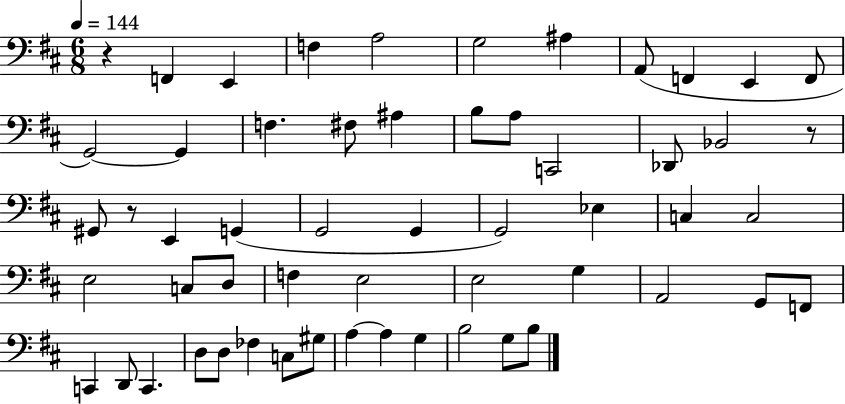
{
  \clef bass
  \numericTimeSignature
  \time 6/8
  \key d \major
  \tempo 4 = 144
  r4 f,4 e,4 | f4 a2 | g2 ais4 | a,8( f,4 e,4 f,8 | \break g,2~) g,4 | f4. fis8 ais4 | b8 a8 c,2 | des,8 bes,2 r8 | \break gis,8 r8 e,4 g,4( | g,2 g,4 | g,2) ees4 | c4 c2 | \break e2 c8 d8 | f4 e2 | e2 g4 | a,2 g,8 f,8 | \break c,4 d,8 c,4. | d8 d8 fes4 c8 gis8 | a4~ a4 g4 | b2 g8 b8 | \break \bar "|."
}